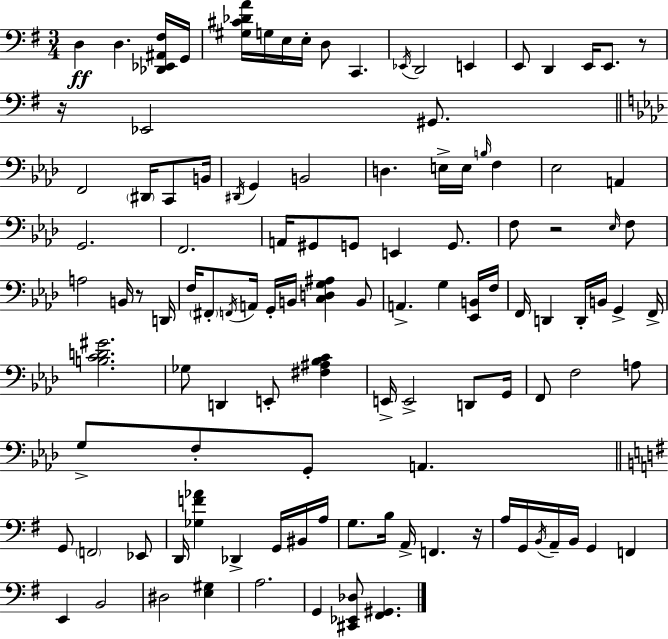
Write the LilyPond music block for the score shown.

{
  \clef bass
  \numericTimeSignature
  \time 3/4
  \key e \minor
  d4\ff d4. <des, ees, ais, fis>16 g,16 | <gis cis' des' a'>16 g16 e16 e16-. d8 c,4. | \acciaccatura { ees,16 } d,2 e,4 | e,8 d,4 e,16 e,8. r8 | \break r16 ees,2 gis,8. | \bar "||" \break \key aes \major f,2 \parenthesize dis,16 c,8 b,16 | \acciaccatura { dis,16 } g,4 b,2 | d4. e16-> e16 \grace { b16 } f4 | ees2 a,4 | \break g,2. | f,2. | a,16 gis,8 g,8 e,4 g,8. | f8 r2 \grace { ees16 } f8 | \break a2 b,16 r8 d,16 | f16 \parenthesize fis,8-. \acciaccatura { f,16 } a,16 g,16-. b,16 <c d g ais>4 b,8 | a,4.-> g4 <ees, b,>16 f16 | f,16 d,4 d,16-. b,16 g,4-> f,16-> | \break <b c' d' gis'>2. | ges8 d,4 e,8-. <fis ais bes c'>4 | e,16-> e,2-> d,8 g,16 | f,8 f2 a8 | \break g8-> f8-. g,8-. a,4. | \bar "||" \break \key g \major g,8 \parenthesize f,2 ees,8 | d,16 <ges f' aes'>4 des,4-> g,16 bis,16 a16 | g8. b16 a,16-> f,4. r16 | a16 g,16 \acciaccatura { b,16 } a,16-- b,16 g,4 f,4 | \break e,4 b,2 | dis2 <e gis>4 | a2. | g,4 <cis, ees, des>8 <fis, gis,>4. | \break \bar "|."
}